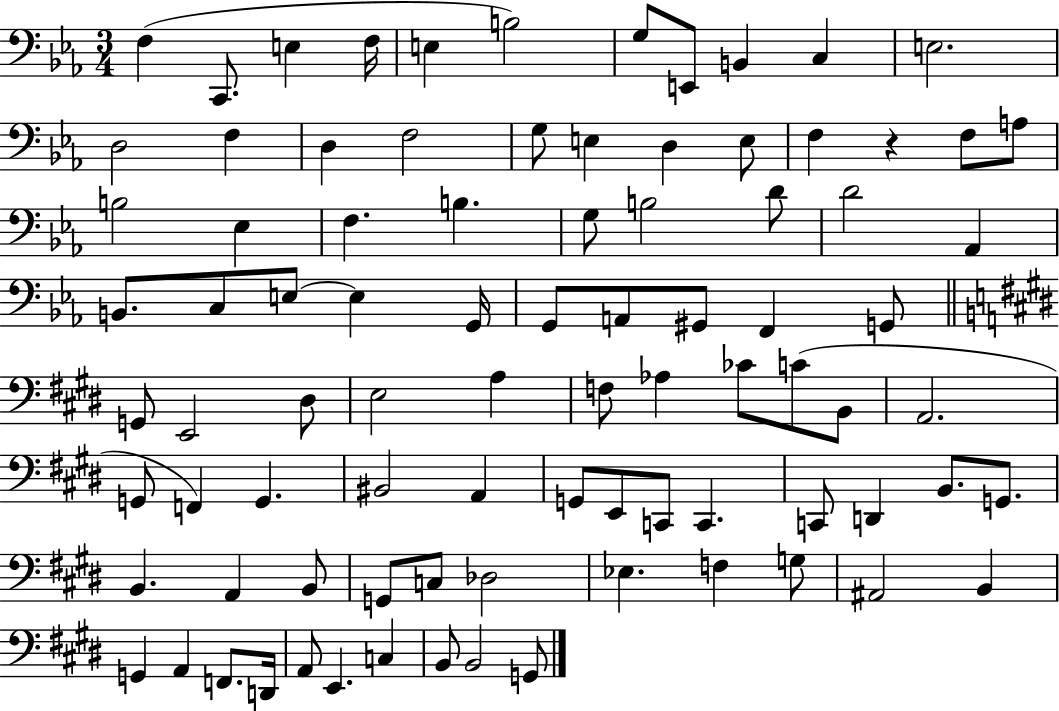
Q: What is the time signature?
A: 3/4